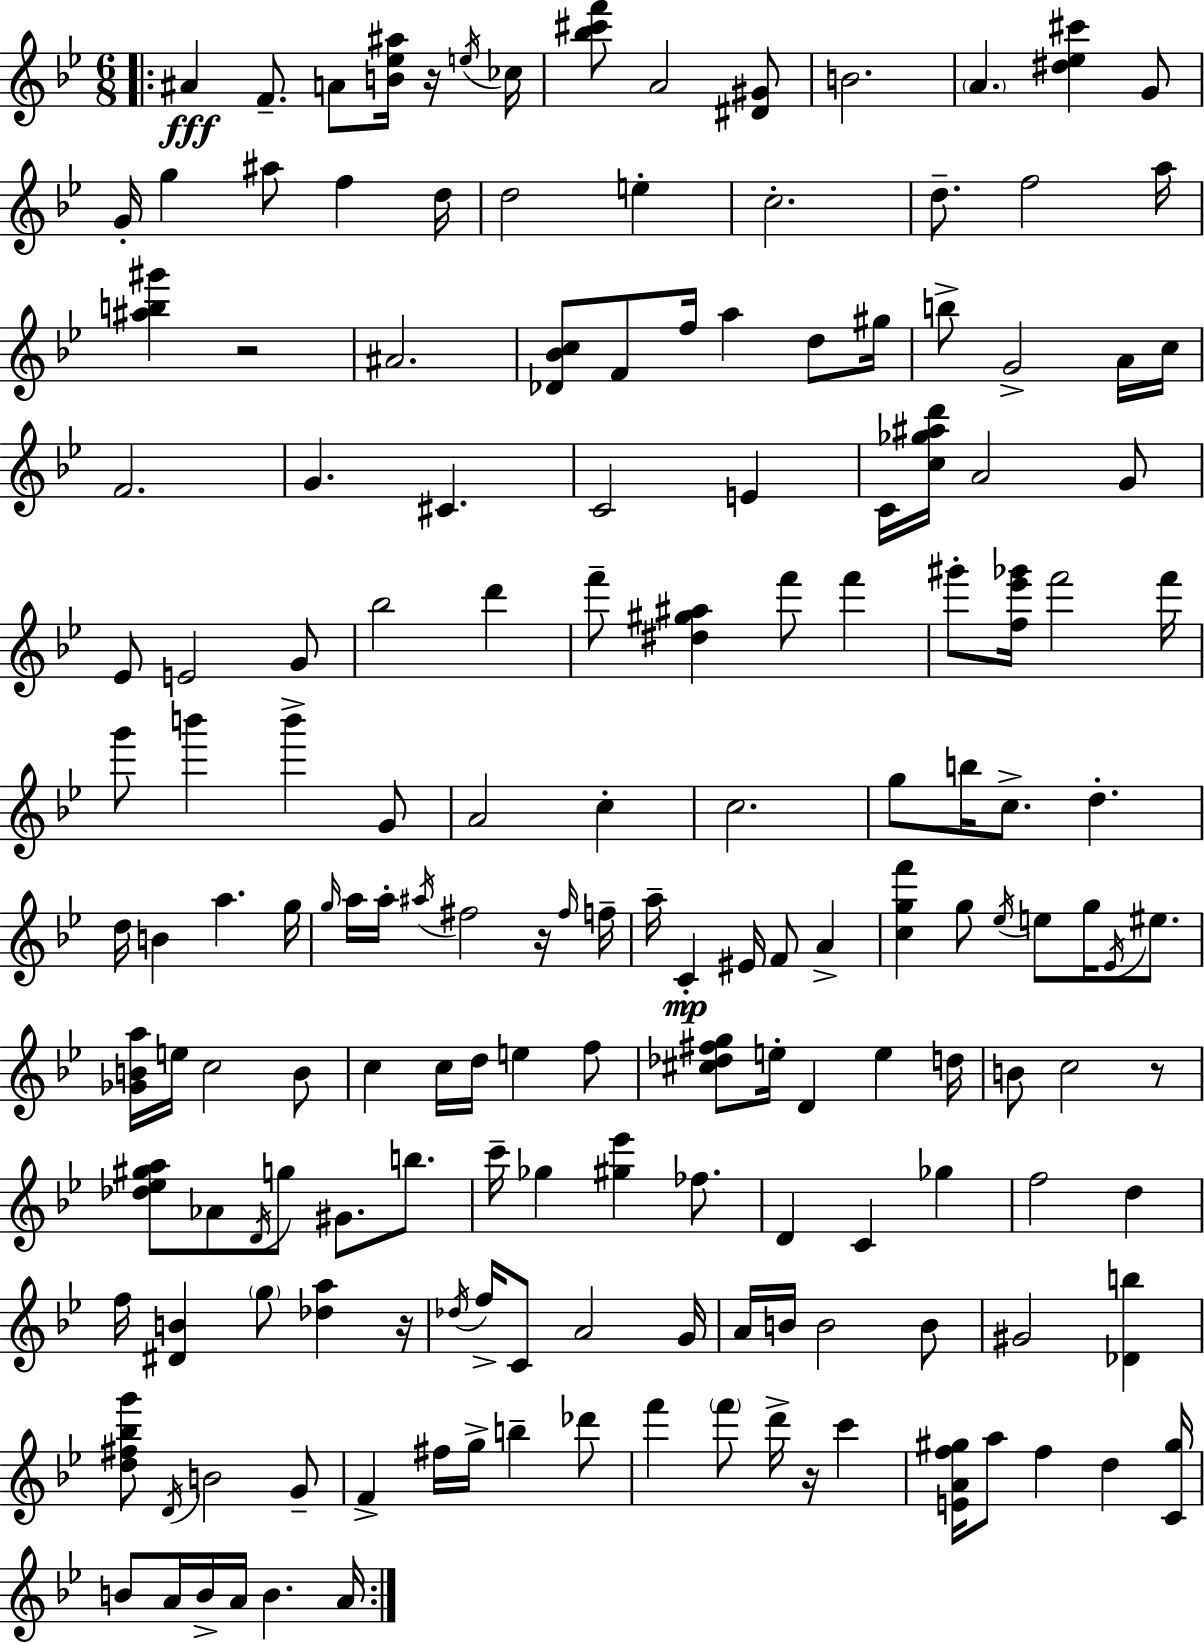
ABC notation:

X:1
T:
M:6/8
L:1/8
K:Gm
|: !fff!^A2 !tenuto!F3/2 =A [=Be^a]/2 z/2 {/=e/2} _c/2 | [b^c'f'] A4 [^D^G] | =B6 | A3 [^de^c']2 G |
.G/2 g2 ^a f2 d/2 | d4 .=e2 | .c6 | !tenuto!d3/2 f4 a/2 |
[^a=b^g']2 z4 | ^A6 | [_DBc] F f/2 a2 =d ^g/2 | !accent!=b !accent!G4 A/2 c/2 |
F6 | G3 ^C3 | C4 =E2 | C/2 [c_g^ad']/2 =A4 =G |
E =E4 G | b4 d'2 | !tenuto!f' [^d^g^a]2 f' f'2 | .^g' [fe'_g']/2 f'4 f'/2 |
g' =b'2 !accent!=b'2 G | A4 .c2 | c6 | g =b/2 !accent!c3/2 .d3 |
d/2 =B2 a3 g/2 | {g/2} a/2 .a/2 {/^a/2} ^f4 z/2 {^f/2} !tenuto!=f/2 | !tenuto!a/2 !mp!.C2 ^E/2 F !accent!A2 | [cgf']2 g {/e/2} =e g/2 {/_E/2} ^e3/2 |
[_G=Ba]/2 =e/2 c4 =B | c2 c/2 d/2 =e2 f | [^c_d^fg] .=e/2 =D2 =e2 =d/2 | =B c4 z |
[_de^ga] _A {/=D/2} =g ^G3/2 =b3/2 | !tenuto!c'/2 _g2 [^ge']2 _f3/2 | D2 C2 _g2 | f4 d2 |
f/2 [^D=B]2 g [_da]2 z/2 | {/_d/2} !accent!f/2 C A4 G/2 | A/2 =B/2 =B4 =B | ^G4 [_D=b]2 |
[d^fbg'] {/D/2} =B4 !tenuto!G | !accent!F2 ^f/2 !accent!g/2 !tenuto!=b2 _d' | f'2 f' !accent!d'/2 z/2 c'2 | [=EAf^g]/2 a f2 d2 [C^g]/2 |
=B A/2 !accent!=B/2 A/2 =B3 A/2 :|